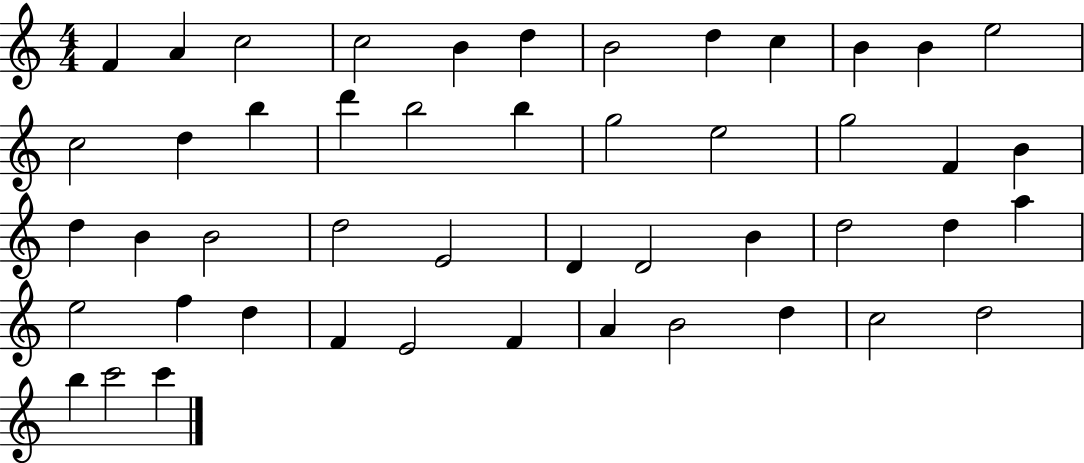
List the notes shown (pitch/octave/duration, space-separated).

F4/q A4/q C5/h C5/h B4/q D5/q B4/h D5/q C5/q B4/q B4/q E5/h C5/h D5/q B5/q D6/q B5/h B5/q G5/h E5/h G5/h F4/q B4/q D5/q B4/q B4/h D5/h E4/h D4/q D4/h B4/q D5/h D5/q A5/q E5/h F5/q D5/q F4/q E4/h F4/q A4/q B4/h D5/q C5/h D5/h B5/q C6/h C6/q